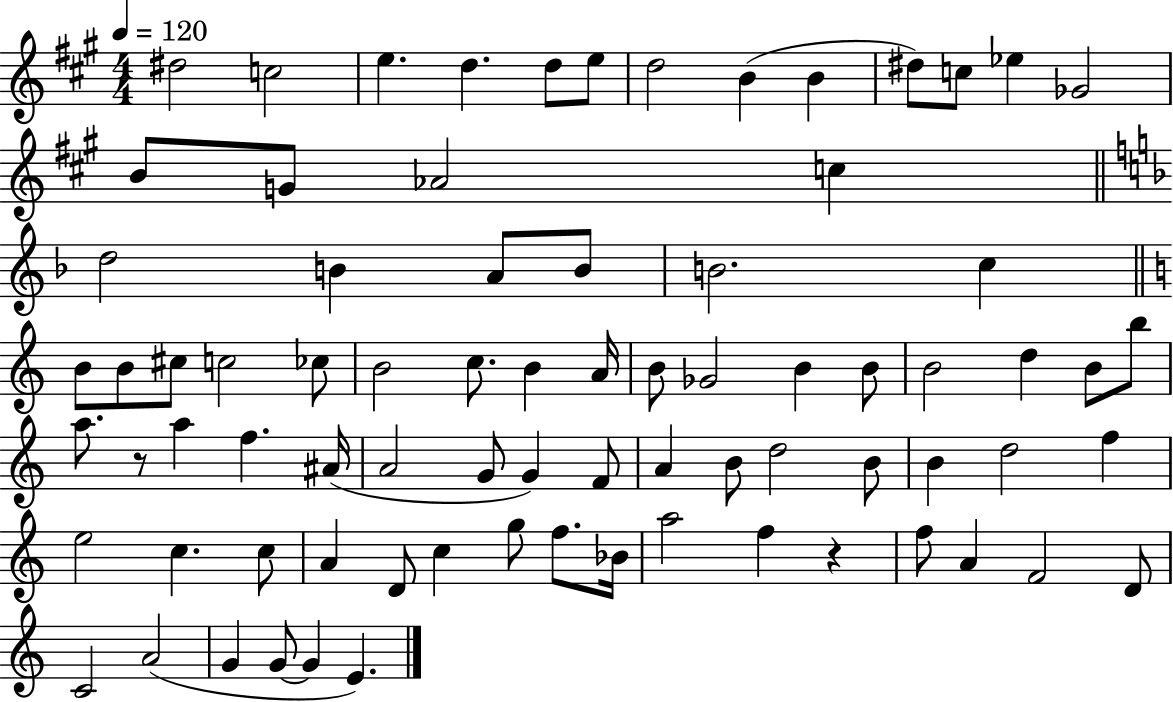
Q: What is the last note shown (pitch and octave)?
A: E4